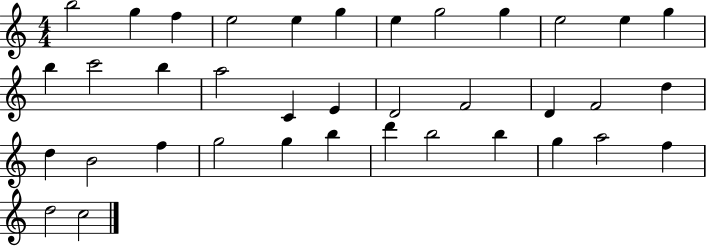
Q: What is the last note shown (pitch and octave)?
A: C5